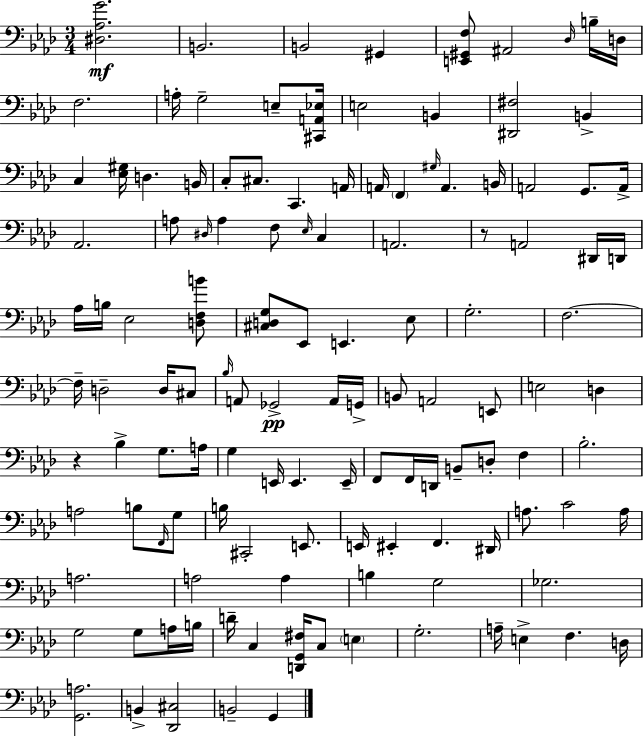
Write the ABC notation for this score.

X:1
T:
M:3/4
L:1/8
K:Ab clef=bass
!mf![^D,A,G]6 | =B,,6 | =B,,4 ^G,,2 | [=E,,^G,,F,] ^A,,4 {D,/2} !tenuto!=B,/2 =D,/2 |
F,6 | .=A,/2 !tenuto!G,4 !tenuto!=E, [^C,,=A,,_E,]/2 | =E,4 =B,,2 | [^D,,^F,]4 !accent!=B,,2 |
C,2 [E,^G,]/2 =D,3 =B,,/2 | .C, ^C,3/2 =C,,3 =A,,/2 | =A,,/2 F,,2 {^G,/2} =A,,3 =B,,/2 | =A,,4 G,,3/2 !accent!=A,,/2 |
A,,6 | =A, {^D,/2} =A,2 F, {E,/2} C,2 | =A,,6 | z =A,,4 ^D,,/2 =D,,/2 |
A,/2 =B,/2 E,4 [=D,F,=B] | [^C,=D,G,] E,, =E,,3 _E, | .G,6 | F,6- |
!tenuto!F,/2 !tenuto!=D,4 =D,/2 ^C, | {B,/2} =A,, !pp!!accent!_G,,4 =A,,/2 !accent!=G,,/2 | =B,, =A,,4 =E,, | =E,4 =D,2 |
z2 !accent!B,2 G,3/2 =A,/2 | G,2 =E,,/2 =E,,3 !tenuto!=E,,/2 | F,, F,,/2 =D,,/2 !tenuto!=B,, .=D, F,2 | .B,6 |
=A,4 =B, {F,,/2} G, | =B,/2 .^C,,4 =E,,3/2 | =E,,/2 .^E,,2 F,,3 ^D,,/2 | =A,3/2 C4 =A,/2 |
=A,6 | =A,4 =A,2 | =B,2 G,4 | _G,6 |
G,4 G, =A,/2 =B,/2 | !tenuto!=D/2 C,2 [=D,,G,,^F,]/2 C, =E,2 | .G,6 | !tenuto!=A,/2 !accent!=E,2 F,3 =D,/2 |
[G,,=A,]6 | !accent!=B,,2 [D,,^C,]4 | !tenuto!=B,,4 G,,2 |]